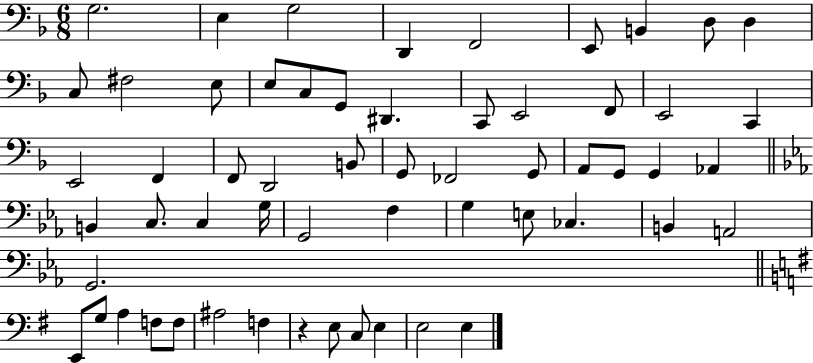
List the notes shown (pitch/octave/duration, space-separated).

G3/h. E3/q G3/h D2/q F2/h E2/e B2/q D3/e D3/q C3/e F#3/h E3/e E3/e C3/e G2/e D#2/q. C2/e E2/h F2/e E2/h C2/q E2/h F2/q F2/e D2/h B2/e G2/e Fb2/h G2/e A2/e G2/e G2/q Ab2/q B2/q C3/e. C3/q G3/s G2/h F3/q G3/q E3/e Cb3/q. B2/q A2/h G2/h. E2/e G3/e A3/q F3/e F3/e A#3/h F3/q R/q E3/e C3/e E3/q E3/h E3/q